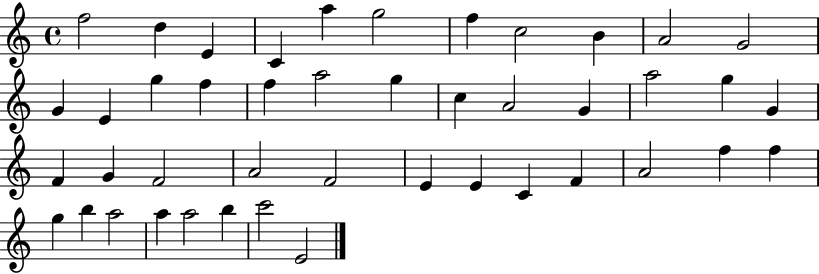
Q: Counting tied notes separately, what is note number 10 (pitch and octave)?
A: A4